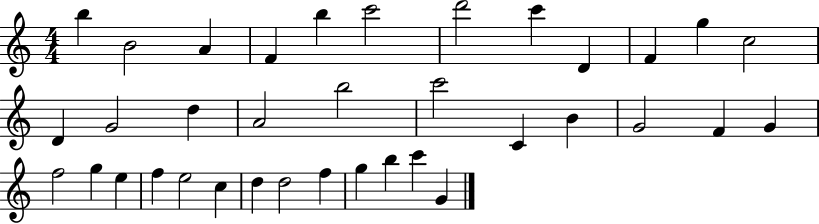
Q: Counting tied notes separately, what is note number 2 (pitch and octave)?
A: B4